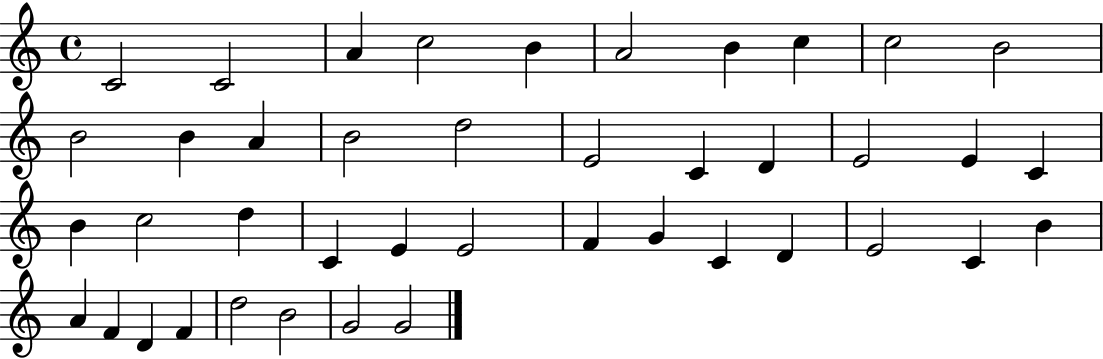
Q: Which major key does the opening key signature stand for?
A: C major